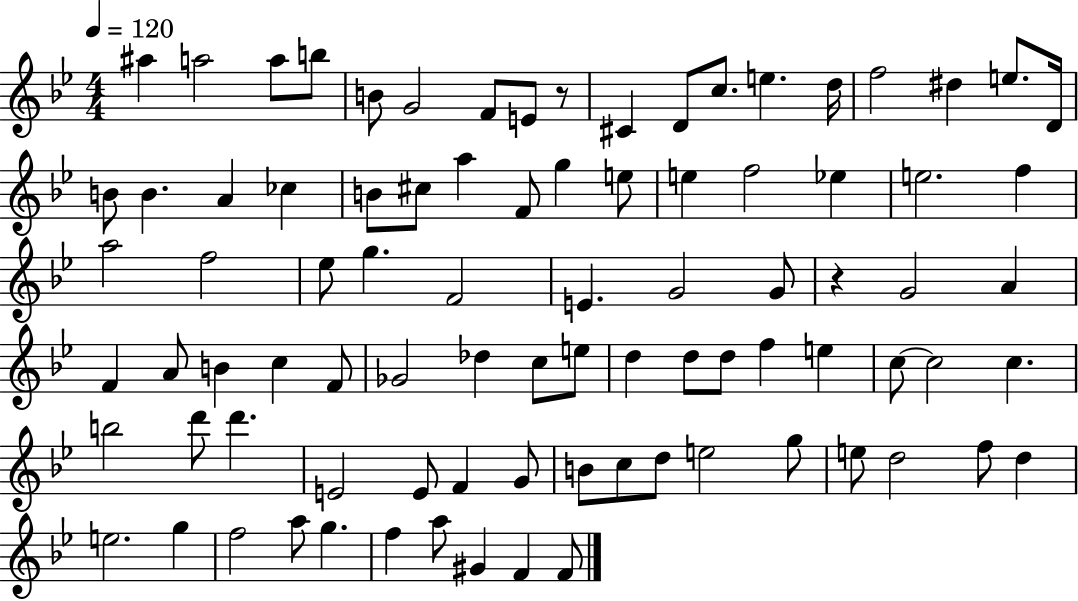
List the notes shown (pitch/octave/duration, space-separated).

A#5/q A5/h A5/e B5/e B4/e G4/h F4/e E4/e R/e C#4/q D4/e C5/e. E5/q. D5/s F5/h D#5/q E5/e. D4/s B4/e B4/q. A4/q Cb5/q B4/e C#5/e A5/q F4/e G5/q E5/e E5/q F5/h Eb5/q E5/h. F5/q A5/h F5/h Eb5/e G5/q. F4/h E4/q. G4/h G4/e R/q G4/h A4/q F4/q A4/e B4/q C5/q F4/e Gb4/h Db5/q C5/e E5/e D5/q D5/e D5/e F5/q E5/q C5/e C5/h C5/q. B5/h D6/e D6/q. E4/h E4/e F4/q G4/e B4/e C5/e D5/e E5/h G5/e E5/e D5/h F5/e D5/q E5/h. G5/q F5/h A5/e G5/q. F5/q A5/e G#4/q F4/q F4/e